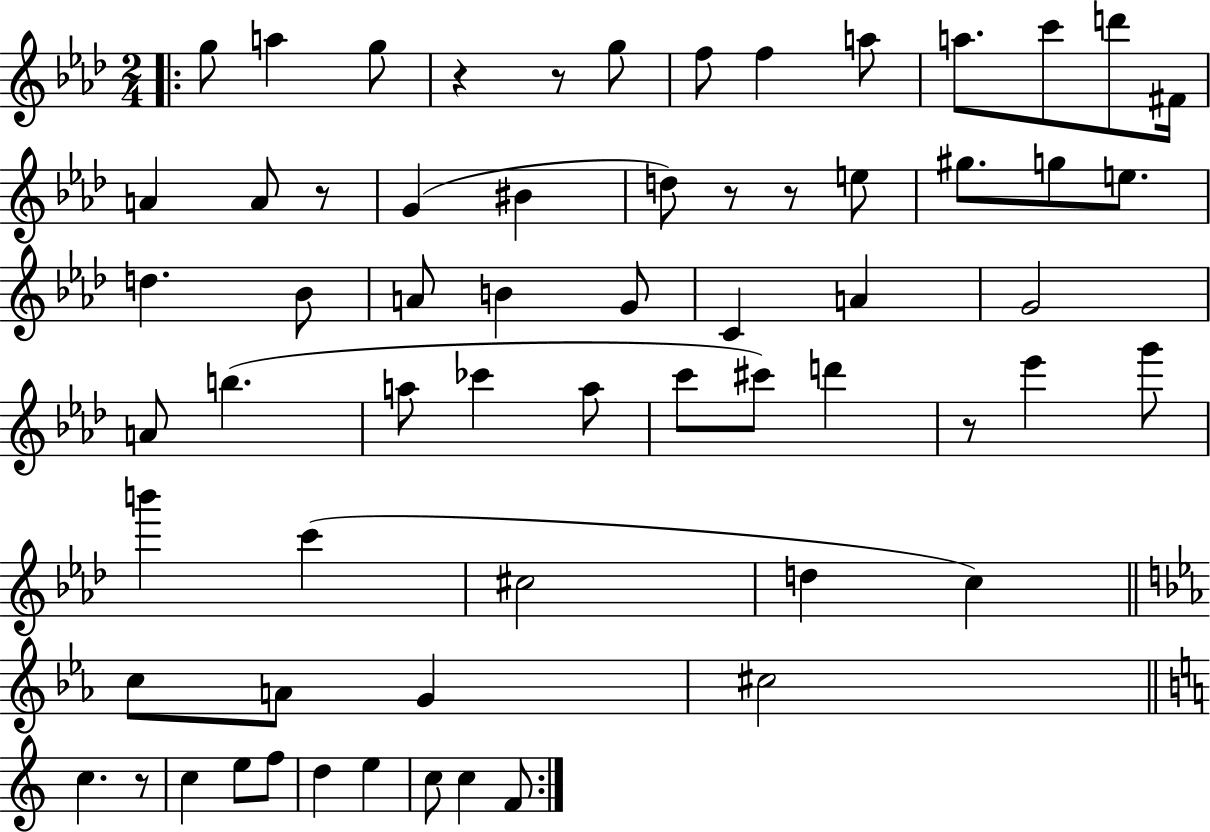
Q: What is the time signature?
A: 2/4